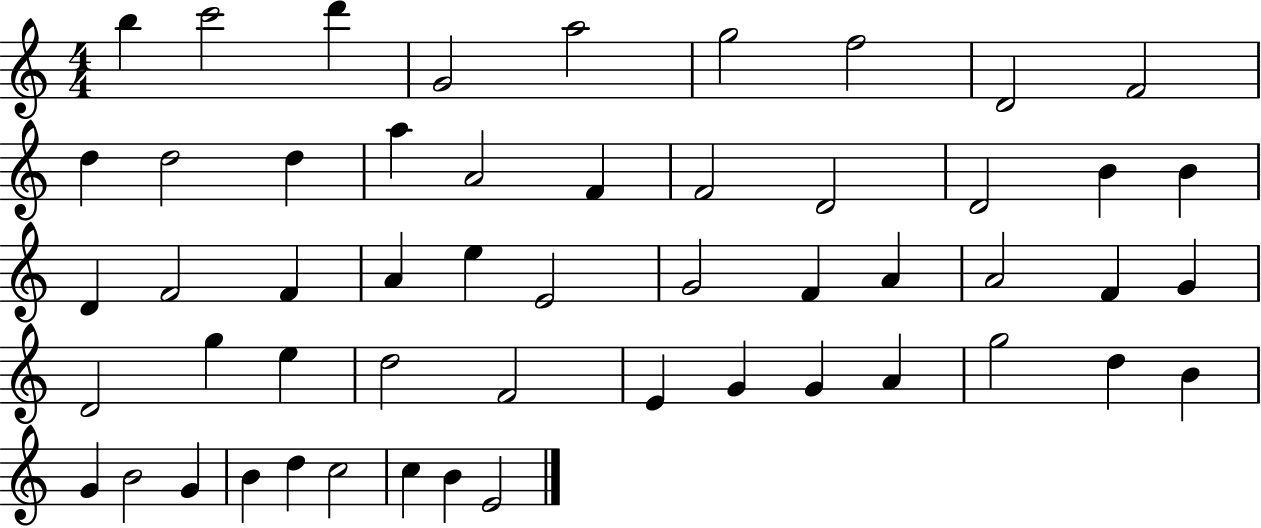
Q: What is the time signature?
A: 4/4